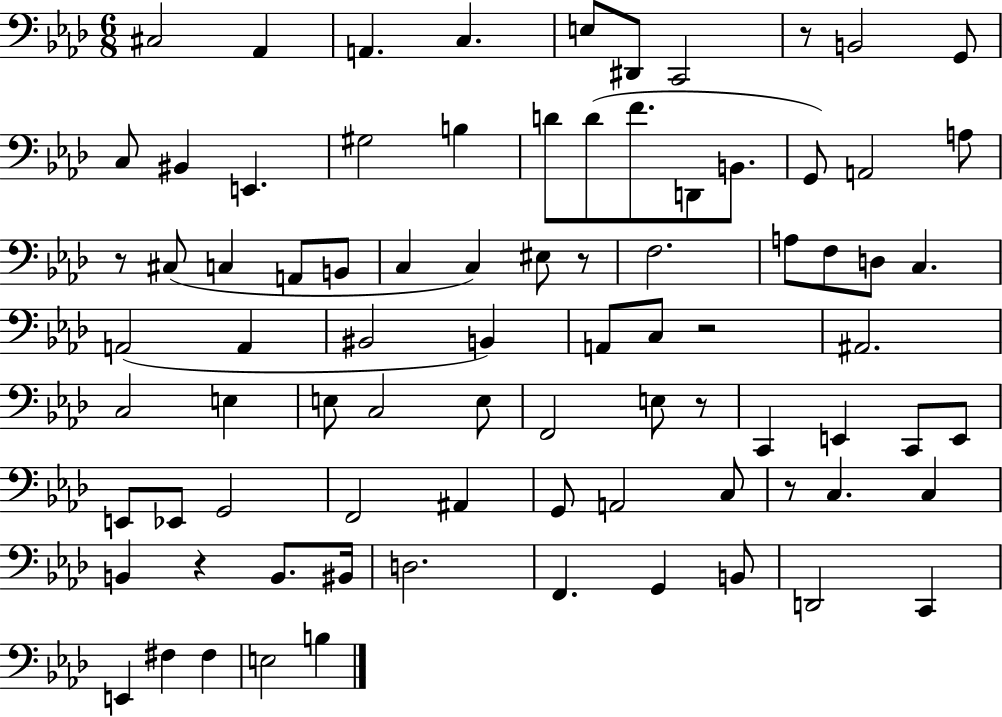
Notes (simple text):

C#3/h Ab2/q A2/q. C3/q. E3/e D#2/e C2/h R/e B2/h G2/e C3/e B#2/q E2/q. G#3/h B3/q D4/e D4/e F4/e. D2/e B2/e. G2/e A2/h A3/e R/e C#3/e C3/q A2/e B2/e C3/q C3/q E#3/e R/e F3/h. A3/e F3/e D3/e C3/q. A2/h A2/q B#2/h B2/q A2/e C3/e R/h A#2/h. C3/h E3/q E3/e C3/h E3/e F2/h E3/e R/e C2/q E2/q C2/e E2/e E2/e Eb2/e G2/h F2/h A#2/q G2/e A2/h C3/e R/e C3/q. C3/q B2/q R/q B2/e. B#2/s D3/h. F2/q. G2/q B2/e D2/h C2/q E2/q F#3/q F#3/q E3/h B3/q